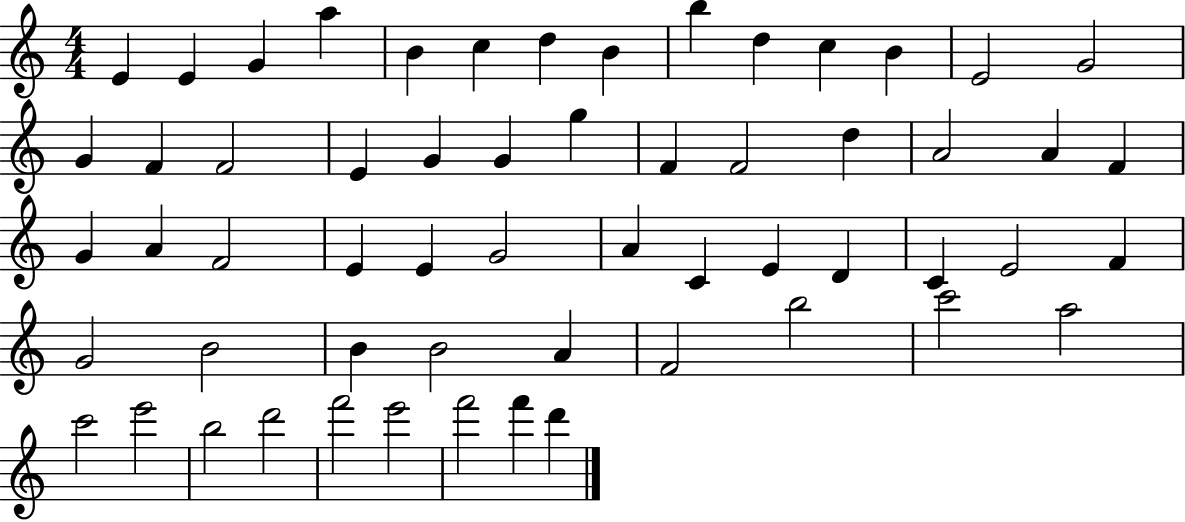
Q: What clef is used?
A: treble